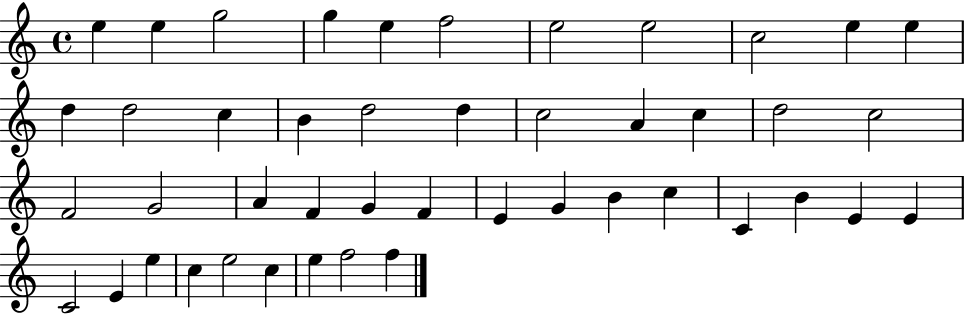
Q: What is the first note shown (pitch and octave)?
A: E5